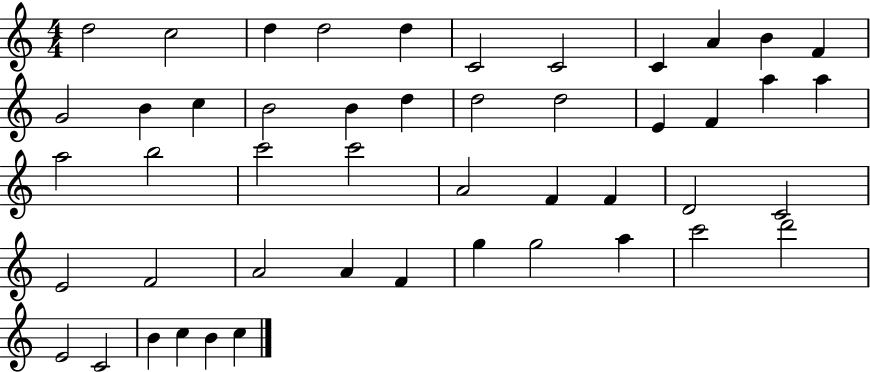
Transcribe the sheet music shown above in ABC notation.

X:1
T:
M:4/4
L:1/8
K:C
d4 c4 | d2 d4 d2 | C4 C4 | C2 A2 B2 F2 |
G4 B2 c2 | B4 B2 d2 | d4 d4 | E2 F2 a2 a2 |
a4 b4 | c'4 c'4 | A4 F2 F2 | D4 C4 |
E4 F4 | A4 A2 F2 | g2 g4 a2 | c'4 d'4 |
E4 C4 | B2 c2 B2 c2 |]